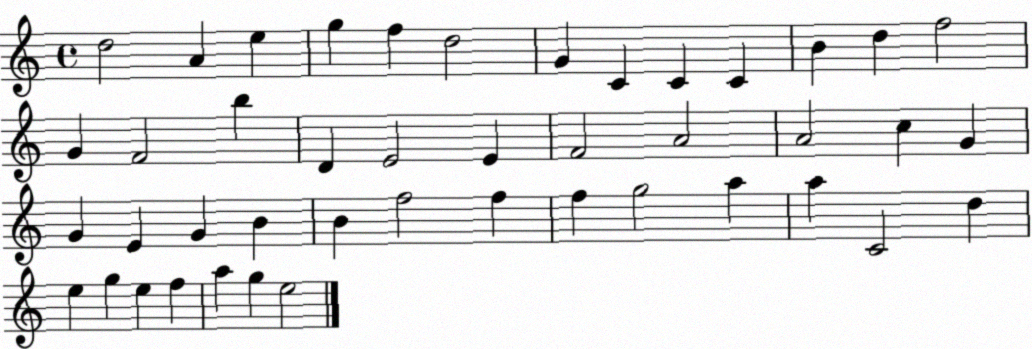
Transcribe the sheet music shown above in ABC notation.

X:1
T:
M:C
L:1/8
K:C
d4 A2 e2 | g2 f2 d4 | G2 C2 C2 C2 | B2 d2 f4 |
G2 F4 b2 | D2 E4 E2 | F4 A4 | A4 c2 G2 |
G2 E2 G2 B2 | B2 f4 f2 | f2 g4 a2 | a2 C4 d2 |
e2 g2 e2 f2 | a2 g2 e4 |]